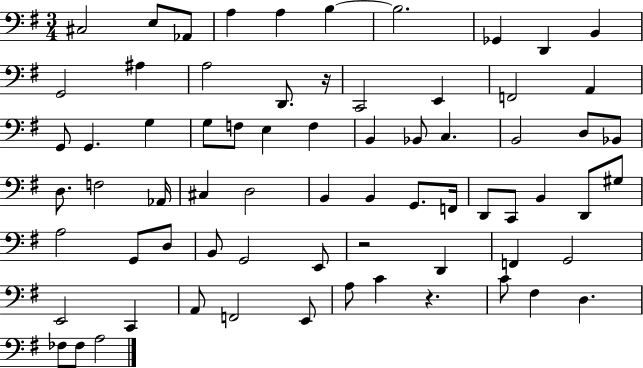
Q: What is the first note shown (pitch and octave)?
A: C#3